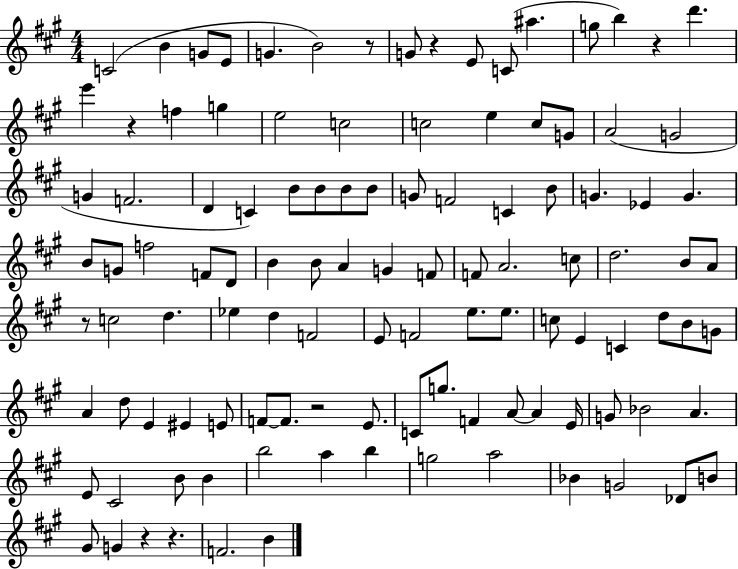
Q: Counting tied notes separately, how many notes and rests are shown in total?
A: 112